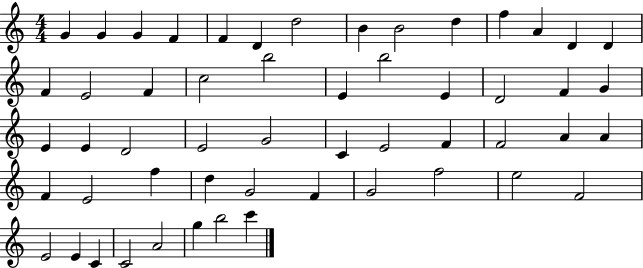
G4/q G4/q G4/q F4/q F4/q D4/q D5/h B4/q B4/h D5/q F5/q A4/q D4/q D4/q F4/q E4/h F4/q C5/h B5/h E4/q B5/h E4/q D4/h F4/q G4/q E4/q E4/q D4/h E4/h G4/h C4/q E4/h F4/q F4/h A4/q A4/q F4/q E4/h F5/q D5/q G4/h F4/q G4/h F5/h E5/h F4/h E4/h E4/q C4/q C4/h A4/h G5/q B5/h C6/q